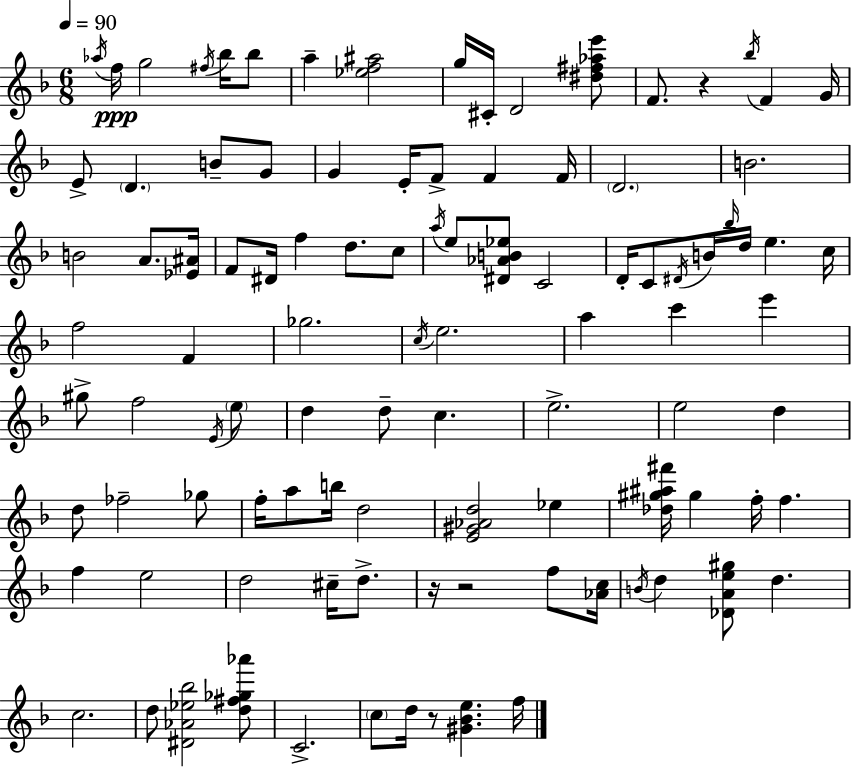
X:1
T:
M:6/8
L:1/8
Q:1/4=90
K:Dm
{/_a/2} !ppp!f/2 g4 {/^f/2} b/2 b | !tenuto!a2 [_ef^a]4 | g/2 .^C/2 D4 [^d^f_ae'] | F3/2 z2 {/b/2} F2 G/2 |
!accent!E D3 !tenuto!=B G | G2 .E/2 !accent!F F2 F/2 | D6 | =B6 |
=B4 A3/2 [_E^A]/2 | F ^D/2 f2 =d3/2 c | {/a/2} e [^D_A=B_e] C4 | .D/2 C {/^D/2} =B/2 {_b/2} =d/2 e3 c/2 |
f4 F2 | _g6 | {/c/2} e6 | a2 c'2 e'2 |
!accent!^g f4 {/E/2} e | d2 !tenuto!d c3 | !accent!e6 | e4 d2 |
d !tenuto!_f4 _g | .f/2 a =b/2 d4 | [E^G_Ad]4 _e2 | [_d^g^a^f']/2 ^g2 .=f/2 =f3 |
f2 e4 | d4 !tenuto!^c/2 !accent!d3/2 | z/2 z4 f [_Ac]/2 | {/=B/2} d2 [_DAe^g] =d3 |
c6 | d [^D_A_eb]4 [=d^f_g_a'] | !accent!C6 | c d/2 z [^GBe]3 f/2 |]